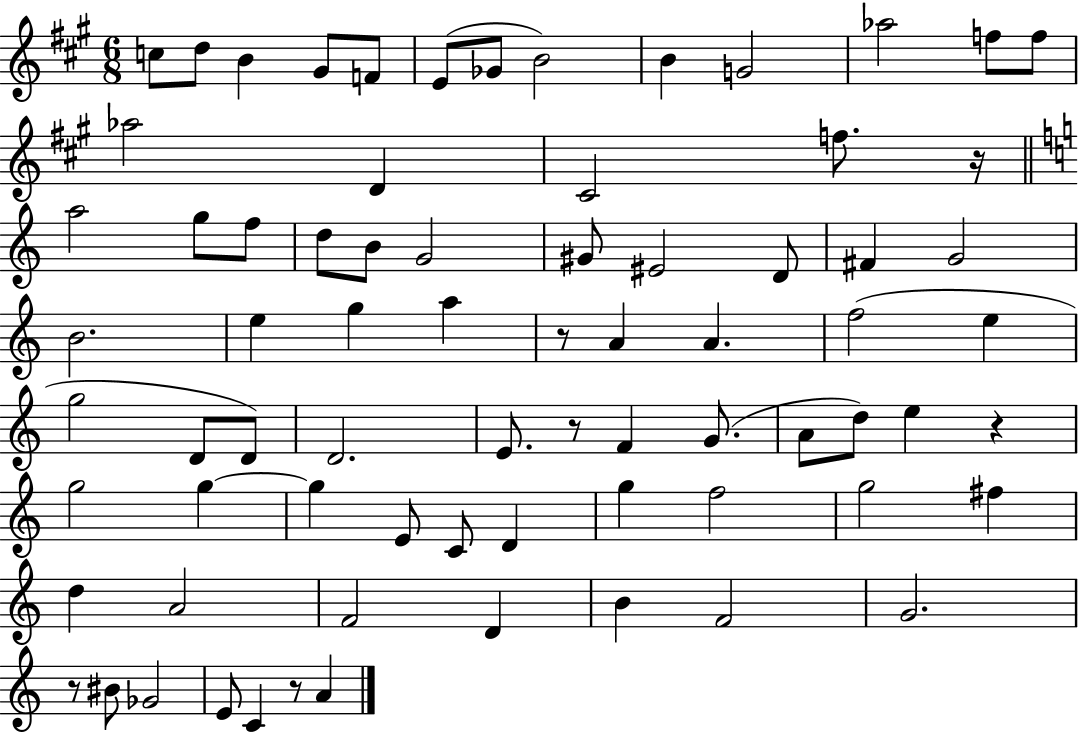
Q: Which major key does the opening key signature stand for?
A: A major